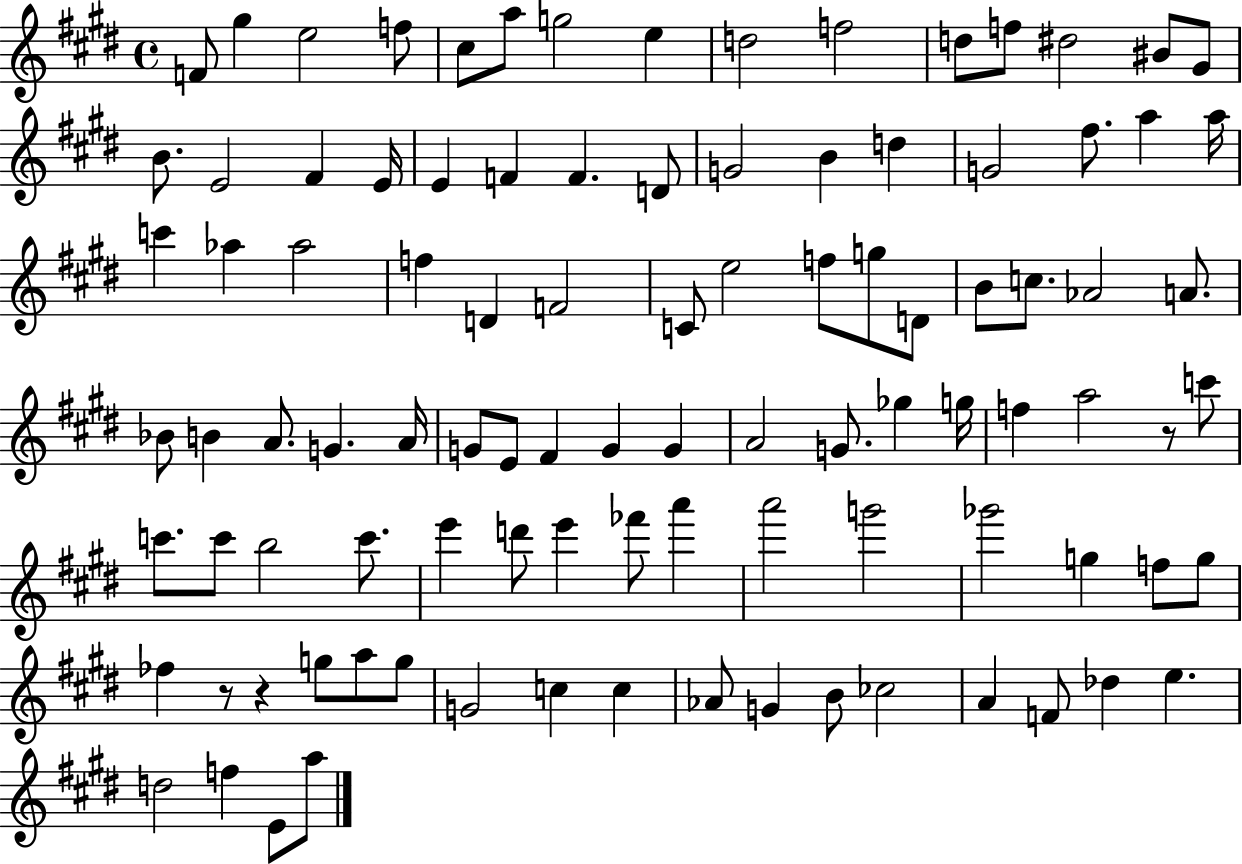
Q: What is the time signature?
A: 4/4